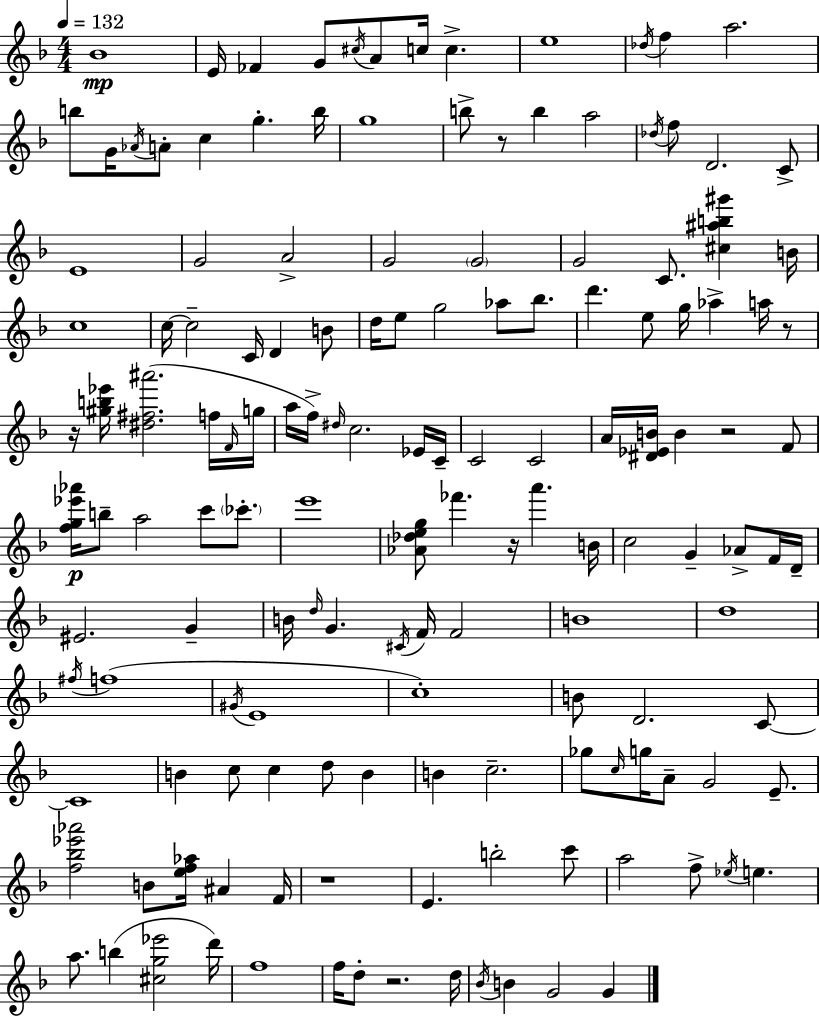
Bb4/w E4/s Fb4/q G4/e {C#5/s} A4/e C5/s C5/q. E5/w {Db5/s} F5/q A5/h. B5/e G4/s {Ab4/s} A4/e C5/q G5/q. B5/s G5/w B5/e R/e B5/q A5/h {Db5/s} F5/e D4/h. C4/e E4/w G4/h A4/h G4/h G4/h G4/h C4/e. [C#5,A#5,B5,G#6]/q B4/s C5/w C5/s C5/h C4/s D4/q B4/e D5/s E5/e G5/h Ab5/e Bb5/e. D6/q. E5/e G5/s Ab5/q A5/s R/e R/s [G#5,B5,Eb6]/s [D#5,F#5,A#6]/h. F5/s {F4/s} G5/s A5/s F5/s {D#5/s} C5/h. Eb4/s C4/s C4/h C4/h A4/s [D#4,Eb4,B4]/s B4/q R/h F4/e [F5,G5,Eb6,Ab6]/s B5/e A5/h C6/e Cb6/e. E6/w [Ab4,Db5,E5,G5]/e Fb6/q. R/s A6/q. B4/s C5/h G4/q Ab4/e F4/s D4/s E#4/h. G4/q B4/s {D5/s} G4/q. {C#4/s} F4/s F4/h B4/w D5/w {F#5/s} F5/w {G#4/s} E4/w C5/w B4/e D4/h. C4/e C4/w B4/q C5/e C5/q D5/e B4/q B4/q C5/h. Gb5/e {C5/s} G5/s A4/e G4/h E4/e. [F5,Bb5,Eb6,Ab6]/h B4/e [E5,F5,Ab5]/s A#4/q F4/s R/w E4/q. B5/h C6/e A5/h F5/e {Eb5/s} E5/q. A5/e. B5/q [C#5,G5,Eb6]/h D6/s F5/w F5/s D5/e R/h. D5/s {Bb4/s} B4/q G4/h G4/q